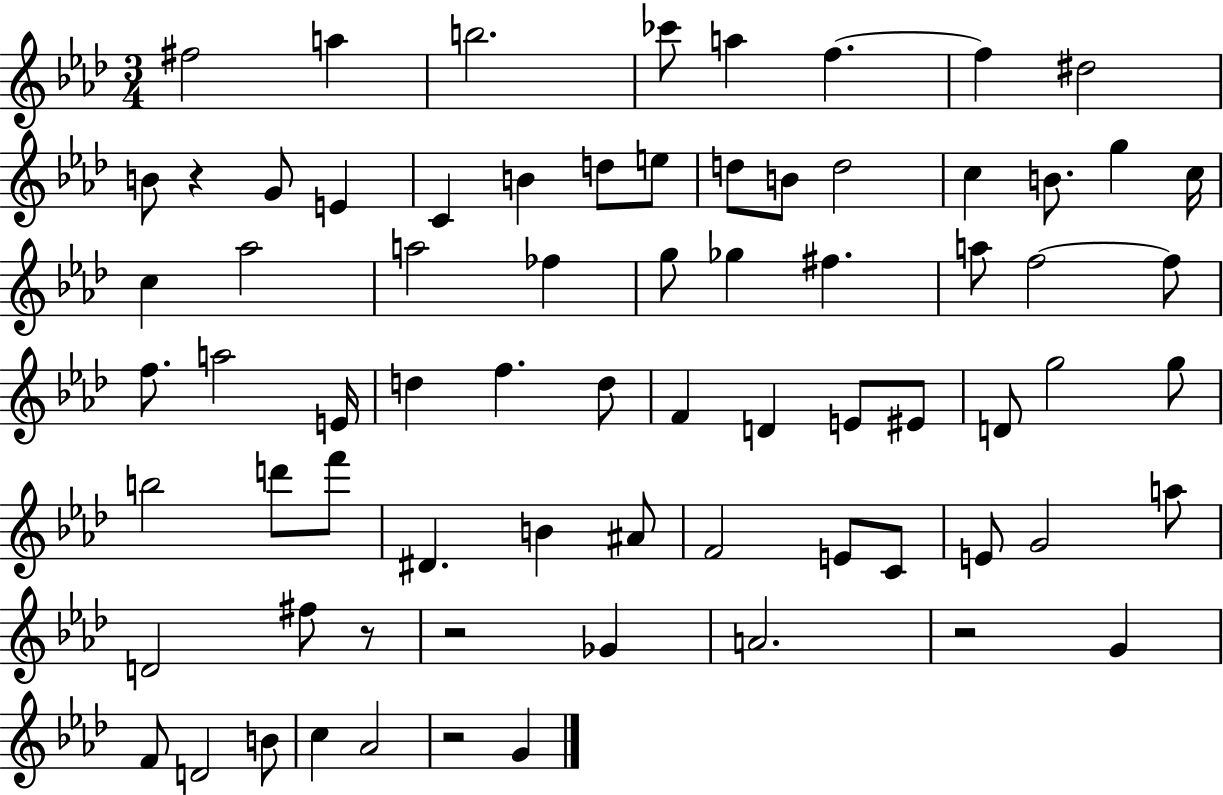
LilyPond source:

{
  \clef treble
  \numericTimeSignature
  \time 3/4
  \key aes \major
  fis''2 a''4 | b''2. | ces'''8 a''4 f''4.~ | f''4 dis''2 | \break b'8 r4 g'8 e'4 | c'4 b'4 d''8 e''8 | d''8 b'8 d''2 | c''4 b'8. g''4 c''16 | \break c''4 aes''2 | a''2 fes''4 | g''8 ges''4 fis''4. | a''8 f''2~ f''8 | \break f''8. a''2 e'16 | d''4 f''4. d''8 | f'4 d'4 e'8 eis'8 | d'8 g''2 g''8 | \break b''2 d'''8 f'''8 | dis'4. b'4 ais'8 | f'2 e'8 c'8 | e'8 g'2 a''8 | \break d'2 fis''8 r8 | r2 ges'4 | a'2. | r2 g'4 | \break f'8 d'2 b'8 | c''4 aes'2 | r2 g'4 | \bar "|."
}